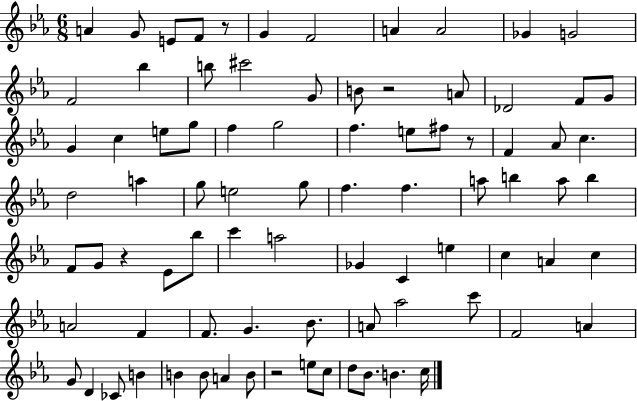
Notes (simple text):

A4/q G4/e E4/e F4/e R/e G4/q F4/h A4/q A4/h Gb4/q G4/h F4/h Bb5/q B5/e C#6/h G4/e B4/e R/h A4/e Db4/h F4/e G4/e G4/q C5/q E5/e G5/e F5/q G5/h F5/q. E5/e F#5/e R/e F4/q Ab4/e C5/q. D5/h A5/q G5/e E5/h G5/e F5/q. F5/q. A5/e B5/q A5/e B5/q F4/e G4/e R/q Eb4/e Bb5/e C6/q A5/h Gb4/q C4/q E5/q C5/q A4/q C5/q A4/h F4/q F4/e. G4/q. Bb4/e. A4/e Ab5/h C6/e F4/h A4/q G4/e D4/q Cb4/e B4/q B4/q B4/e A4/q B4/e R/h E5/e C5/e D5/e Bb4/e. B4/q. C5/s